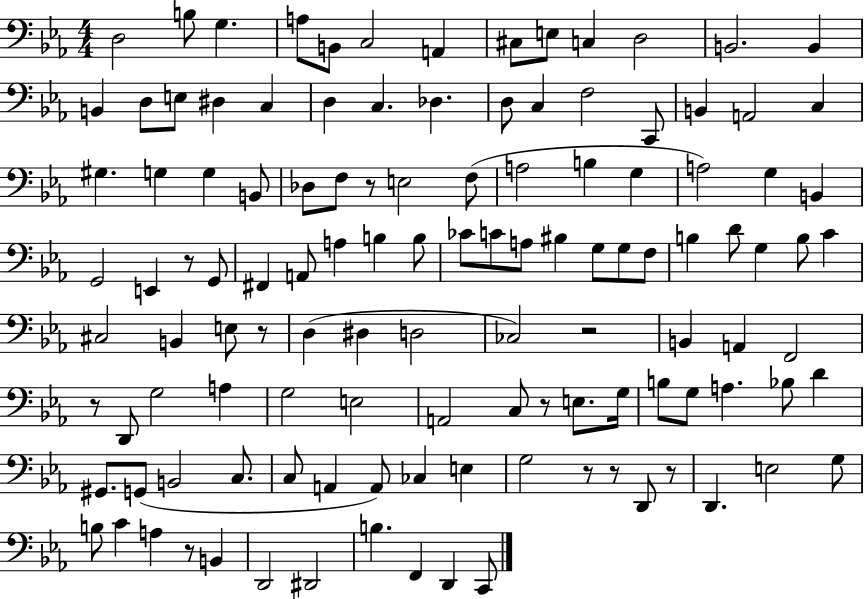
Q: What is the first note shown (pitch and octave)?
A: D3